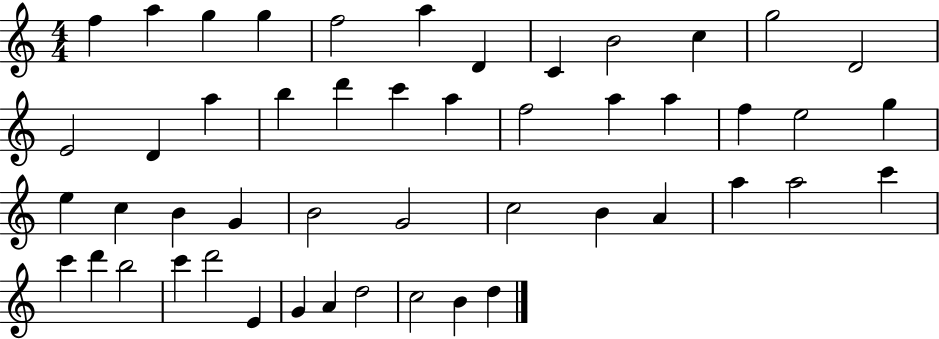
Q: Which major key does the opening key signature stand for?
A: C major